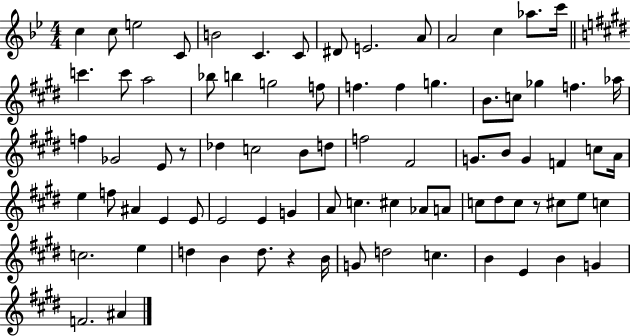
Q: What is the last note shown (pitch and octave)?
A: A#4